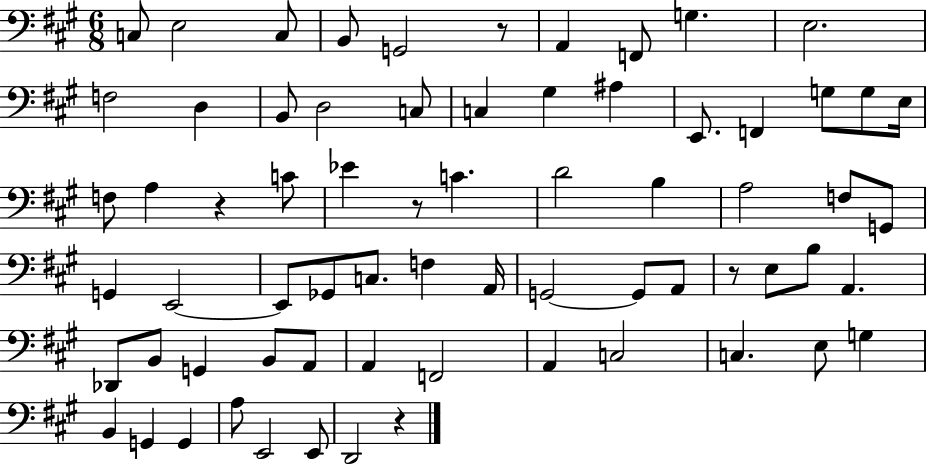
C3/e E3/h C3/e B2/e G2/h R/e A2/q F2/e G3/q. E3/h. F3/h D3/q B2/e D3/h C3/e C3/q G#3/q A#3/q E2/e. F2/q G3/e G3/e E3/s F3/e A3/q R/q C4/e Eb4/q R/e C4/q. D4/h B3/q A3/h F3/e G2/e G2/q E2/h E2/e Gb2/e C3/e. F3/q A2/s G2/h G2/e A2/e R/e E3/e B3/e A2/q. Db2/e B2/e G2/q B2/e A2/e A2/q F2/h A2/q C3/h C3/q. E3/e G3/q B2/q G2/q G2/q A3/e E2/h E2/e D2/h R/q